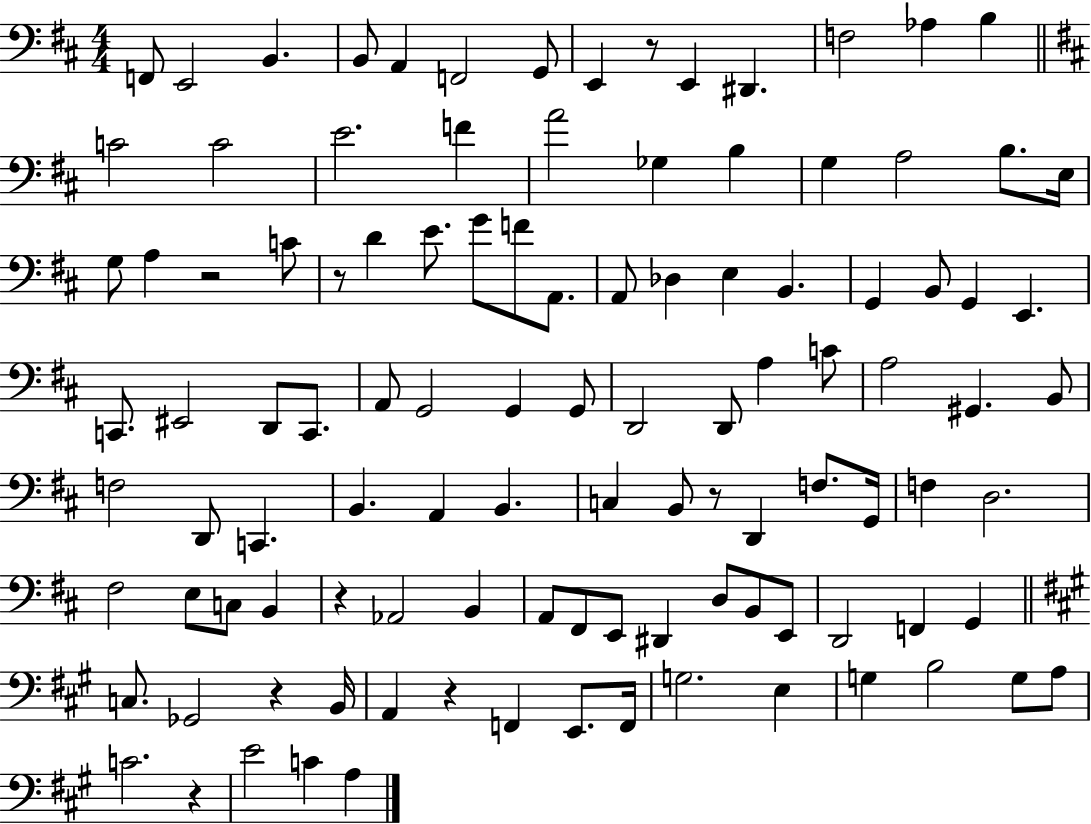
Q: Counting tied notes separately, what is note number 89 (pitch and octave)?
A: F2